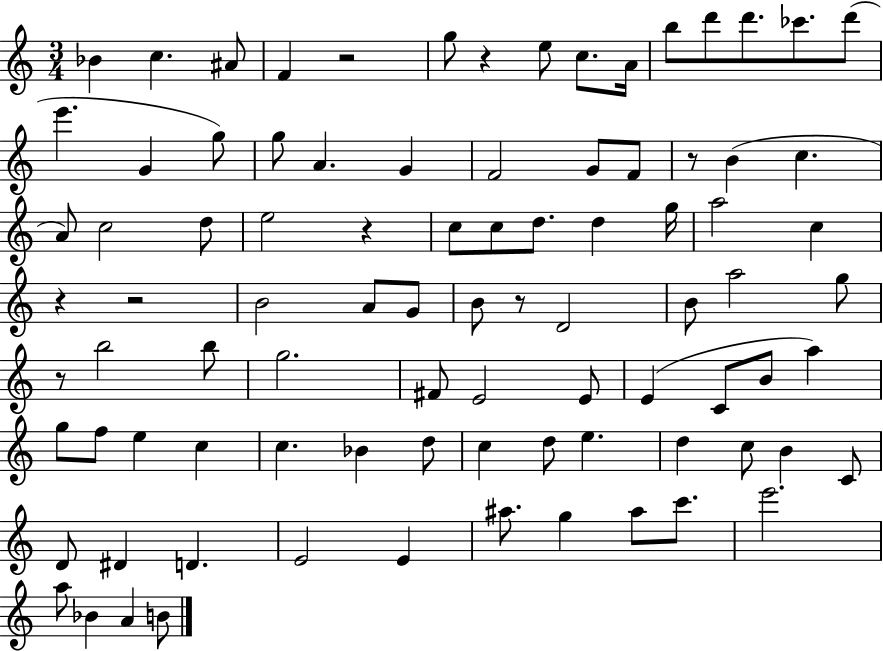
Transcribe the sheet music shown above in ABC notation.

X:1
T:
M:3/4
L:1/8
K:C
_B2 c3 ^A | F2 z4 | g z2 e c3/2 A/2 | b d' d'3/2 _c'3/2 (d' |
e'3 G2 g) | g A3 G2 | F4 G F | z (B2 c3 |
A) c4 d | e4 z2 | c c d3/2 d2 g/2 | a4 c2 |
z2 z4 | B4 A G | B z D4 | B a4 g |
z b4 b | g6 | ^F E4 E | (E2 C B a2) |
g f e2 c2 | c3 _B2 d | c2 d e3 | d2 c B2 C |
D ^D2 =D3 | E4 E2 | ^a3/2 g2 ^a c'3/2 | e'6 |
a _B2 A2 =B |]